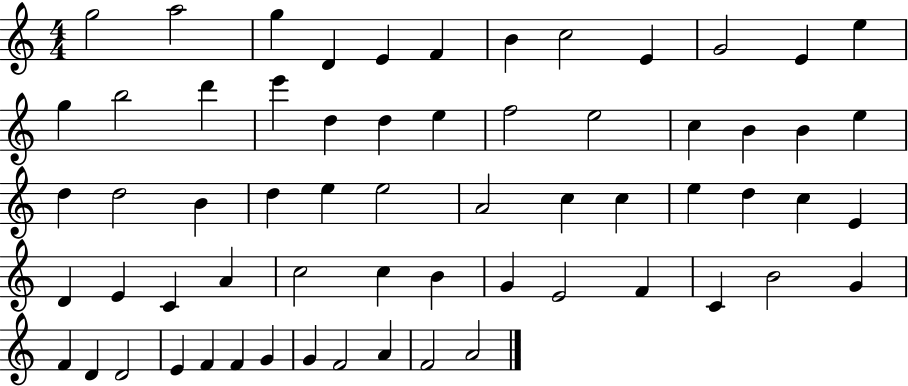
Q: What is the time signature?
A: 4/4